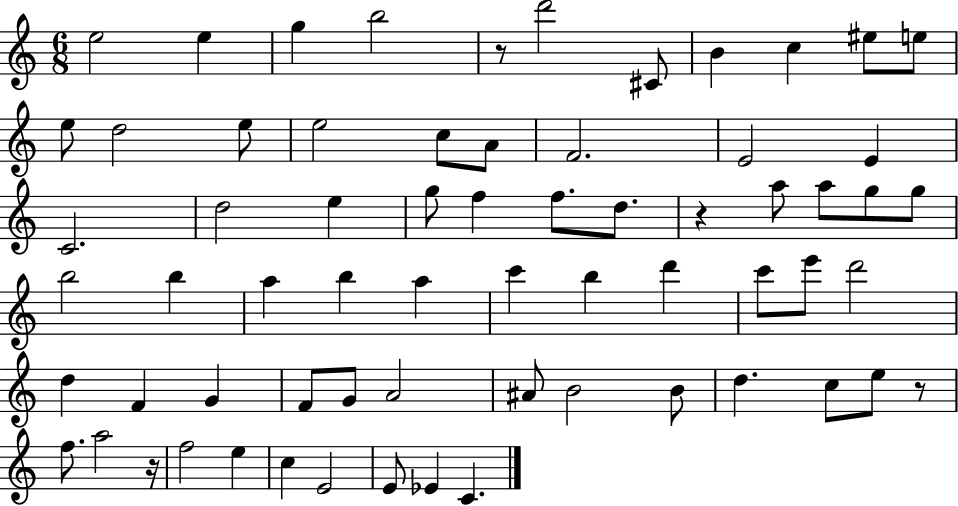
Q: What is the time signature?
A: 6/8